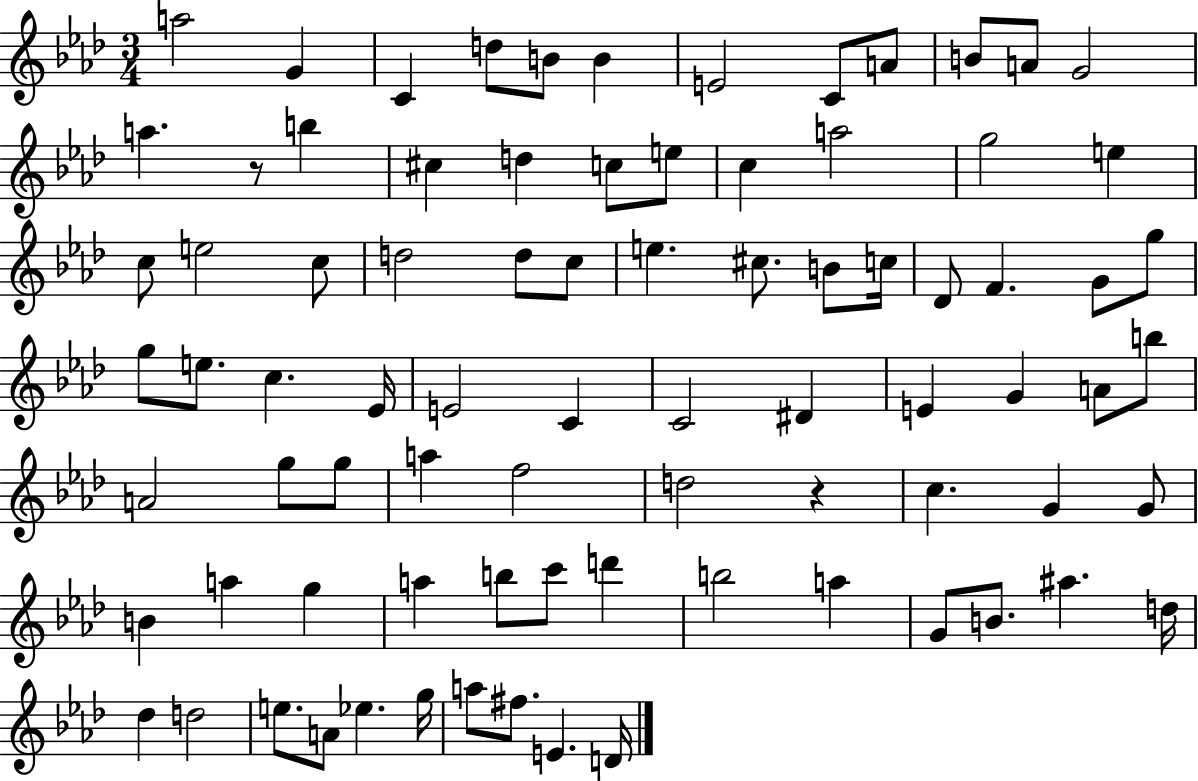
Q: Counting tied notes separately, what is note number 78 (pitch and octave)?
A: F#5